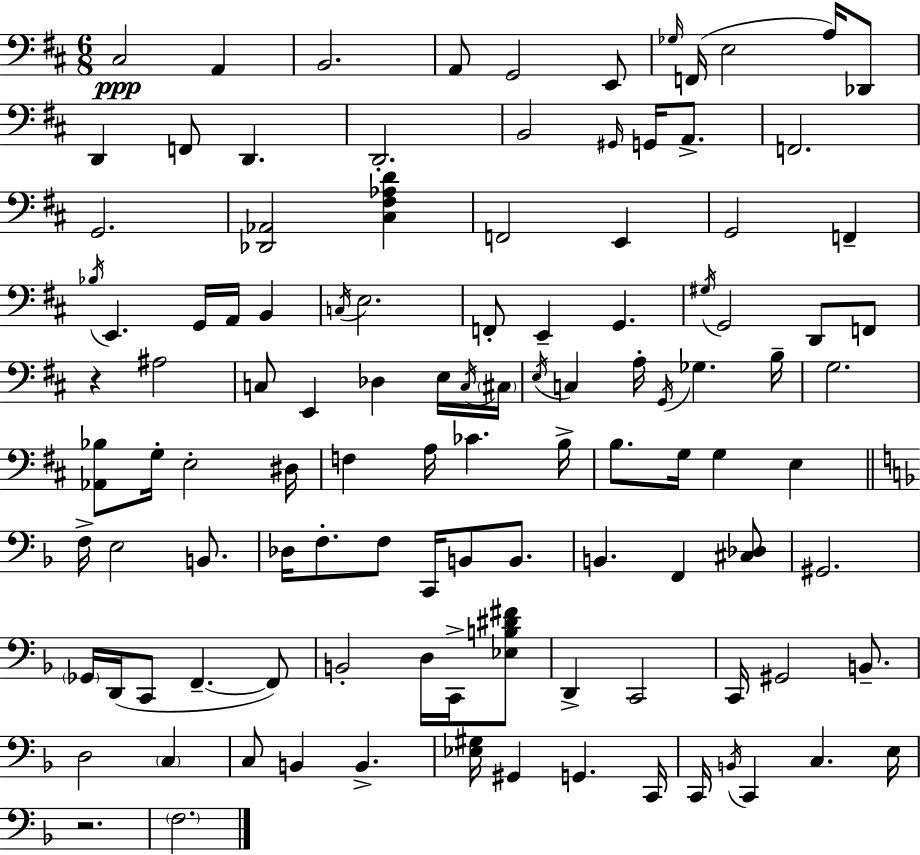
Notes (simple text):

C#3/h A2/q B2/h. A2/e G2/h E2/e {Gb3/s} F2/s E3/h A3/s Db2/e D2/q F2/e D2/q. D2/h. B2/h {G#2/s} G2/s A2/e. F2/h. G2/h. [Db2,Ab2]/h [C#3,F#3,Ab3,D4]/q F2/h E2/q G2/h F2/q {Bb3/s} E2/q. G2/s A2/s B2/q {C3/s} E3/h. F2/e E2/q G2/q. {G#3/s} G2/h D2/e F2/e R/q A#3/h C3/e E2/q Db3/q E3/s {C3/s} C#3/s {E3/s} C3/q A3/s {G2/s} Gb3/q. B3/s G3/h. [Ab2,Bb3]/e G3/s E3/h D#3/s F3/q A3/s Cb4/q. B3/s B3/e. G3/s G3/q E3/q F3/s E3/h B2/e. Db3/s F3/e. F3/e C2/s B2/e B2/e. B2/q. F2/q [C#3,Db3]/e G#2/h. Gb2/s D2/s C2/e F2/q. F2/e B2/h D3/s C2/s [Eb3,B3,D#4,F#4]/e D2/q C2/h C2/s G#2/h B2/e. D3/h C3/q C3/e B2/q B2/q. [Eb3,G#3]/s G#2/q G2/q. C2/s C2/s {B2/s} C2/q C3/q. E3/s R/h. F3/h.